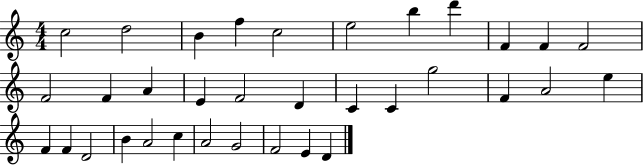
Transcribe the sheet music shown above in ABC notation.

X:1
T:
M:4/4
L:1/8
K:C
c4 d4 | B2 f2 c4 | e4 b2 d'2 | F2 F2 F4 |
F4 F2 A2 | E2 F4 D2 | C2 C2 g4 | F2 A4 e2 |
F2 F2 D4 | B2 A4 c2 | A4 G4 | F4 E2 D2 |]